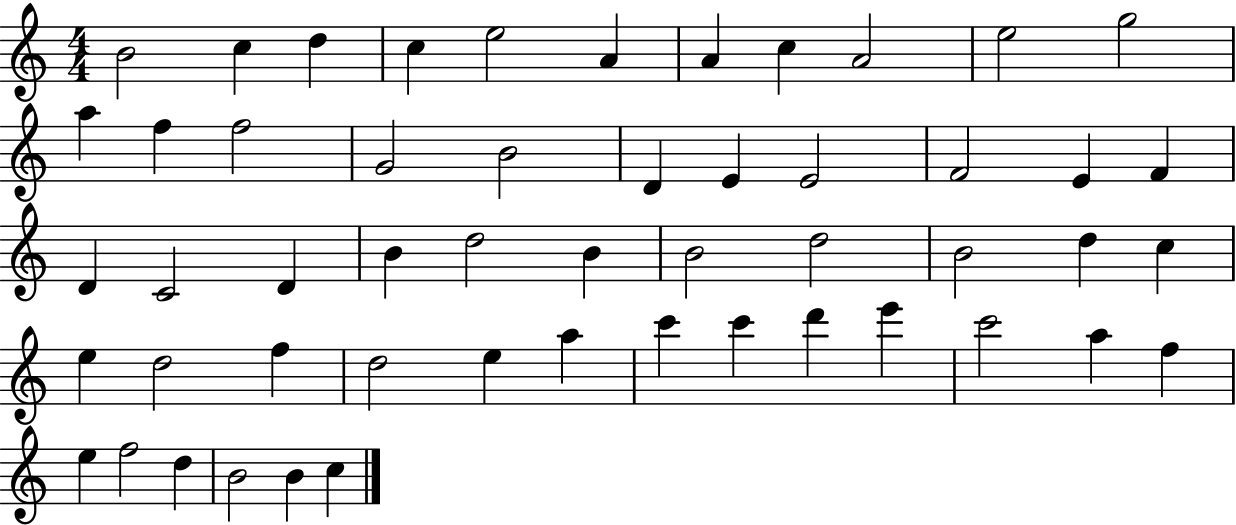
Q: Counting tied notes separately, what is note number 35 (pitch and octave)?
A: D5